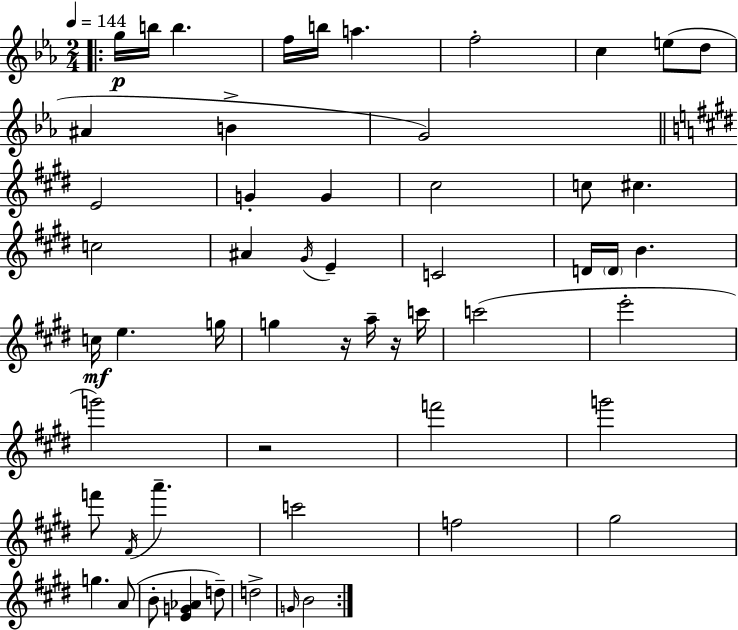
X:1
T:
M:2/4
L:1/8
Q:1/4=144
K:Eb
|: !p!g/2 =b/2 =b3 | f/2 =b/2 =a3 | .f4 | c2 (=e d |
^A2 !accent!=B2 | G4) ||
K:E
E4 | .=G2 =G2 | c4 | =c ^c3 |
=c4 | ^A2 {/G/2} !tenuto!E2 | =C4 | =D/2 =D/2 B3 |
!mf!=c/2 e3 =g/2 | =g2 z/2 !tenuto!a/2 z/2 =c'/2 | (=c'4 | .e'4 |
=g'4) | z4 | =f'4 | =g'4 |
=f' {/^F/2} !tenuto!a'3 | =c'4 | =f4 | g4 |
=g3 (A | .B [E=G_A]2 !tenuto!=d) | !accent!=d4 | {=G/2} B4 :|